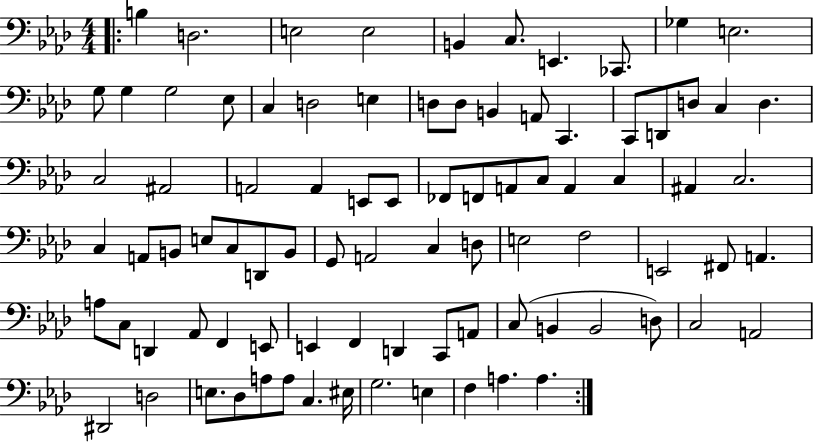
{
  \clef bass
  \numericTimeSignature
  \time 4/4
  \key aes \major
  \repeat volta 2 { \bar ".|:" b4 d2. | e2 e2 | b,4 c8. e,4. ces,8. | ges4 e2. | \break g8 g4 g2 ees8 | c4 d2 e4 | d8 d8 b,4 a,8 c,4. | c,8 d,8 d8 c4 d4. | \break c2 ais,2 | a,2 a,4 e,8 e,8 | fes,8 f,8 a,8 c8 a,4 c4 | ais,4 c2. | \break c4 a,8 b,8 e8 c8 d,8 b,8 | g,8 a,2 c4 d8 | e2 f2 | e,2 fis,8 a,4. | \break a8 c8 d,4 aes,8 f,4 e,8 | e,4 f,4 d,4 c,8 a,8 | c8( b,4 b,2 d8) | c2 a,2 | \break dis,2 d2 | e8. des8 a8 a8 c4. eis16 | g2. e4 | f4 a4. a4. | \break }
}